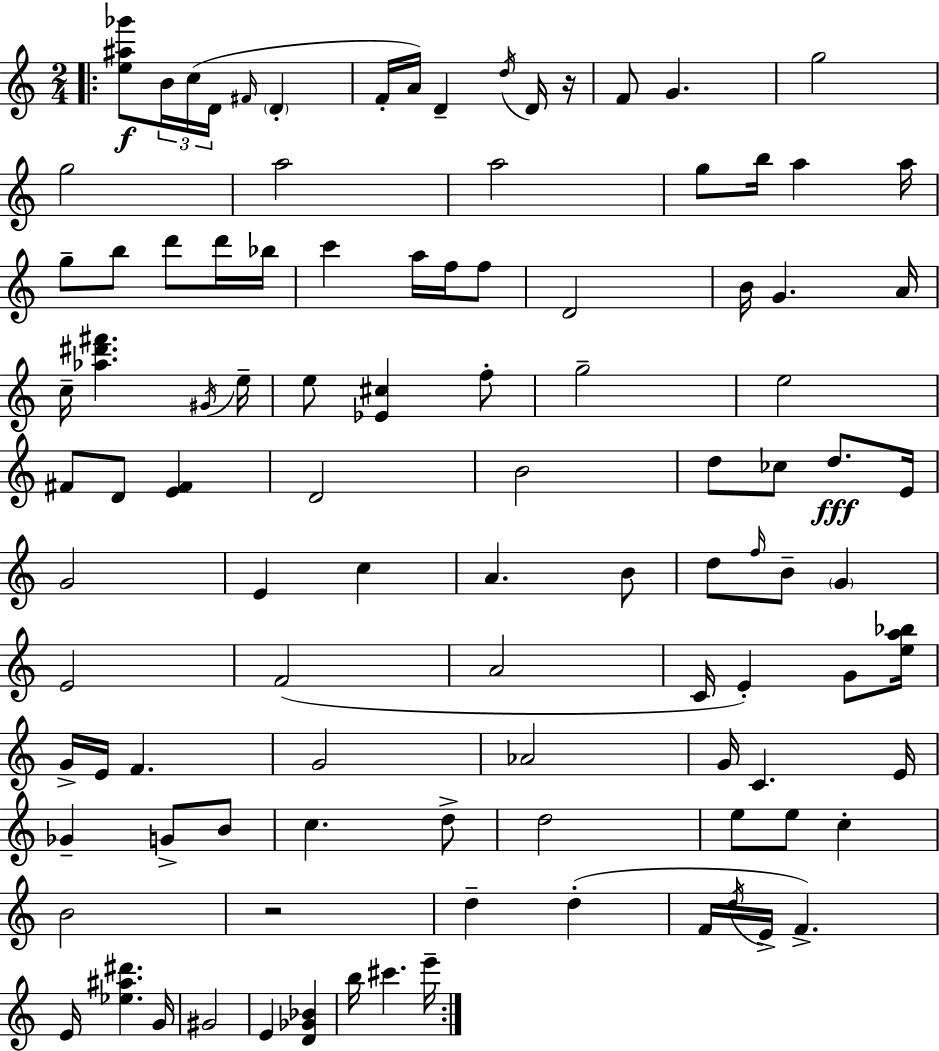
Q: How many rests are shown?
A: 2